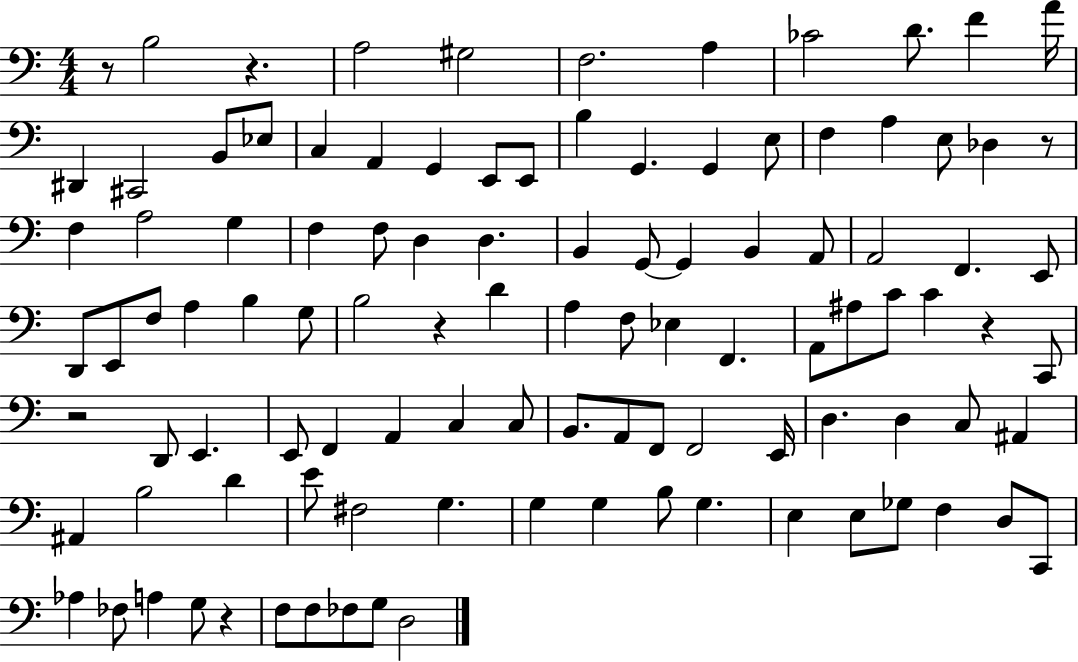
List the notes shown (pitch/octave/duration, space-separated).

R/e B3/h R/q. A3/h G#3/h F3/h. A3/q Cb4/h D4/e. F4/q A4/s D#2/q C#2/h B2/e Eb3/e C3/q A2/q G2/q E2/e E2/e B3/q G2/q. G2/q E3/e F3/q A3/q E3/e Db3/q R/e F3/q A3/h G3/q F3/q F3/e D3/q D3/q. B2/q G2/e G2/q B2/q A2/e A2/h F2/q. E2/e D2/e E2/e F3/e A3/q B3/q G3/e B3/h R/q D4/q A3/q F3/e Eb3/q F2/q. A2/e A#3/e C4/e C4/q R/q C2/e R/h D2/e E2/q. E2/e F2/q A2/q C3/q C3/e B2/e. A2/e F2/e F2/h E2/s D3/q. D3/q C3/e A#2/q A#2/q B3/h D4/q E4/e F#3/h G3/q. G3/q G3/q B3/e G3/q. E3/q E3/e Gb3/e F3/q D3/e C2/e Ab3/q Fb3/e A3/q G3/e R/q F3/e F3/e Fb3/e G3/e D3/h